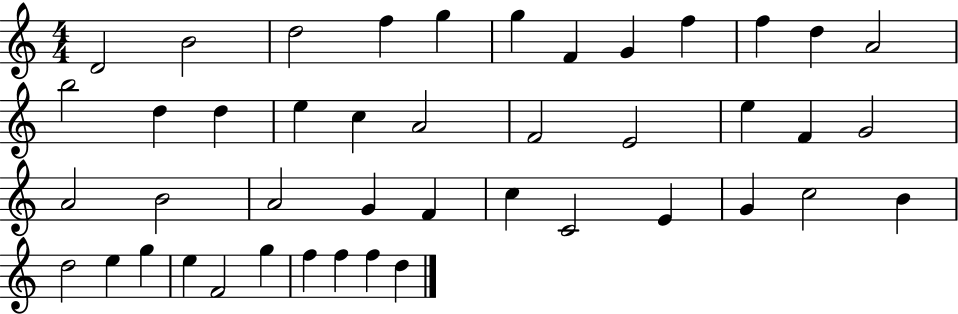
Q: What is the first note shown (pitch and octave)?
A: D4